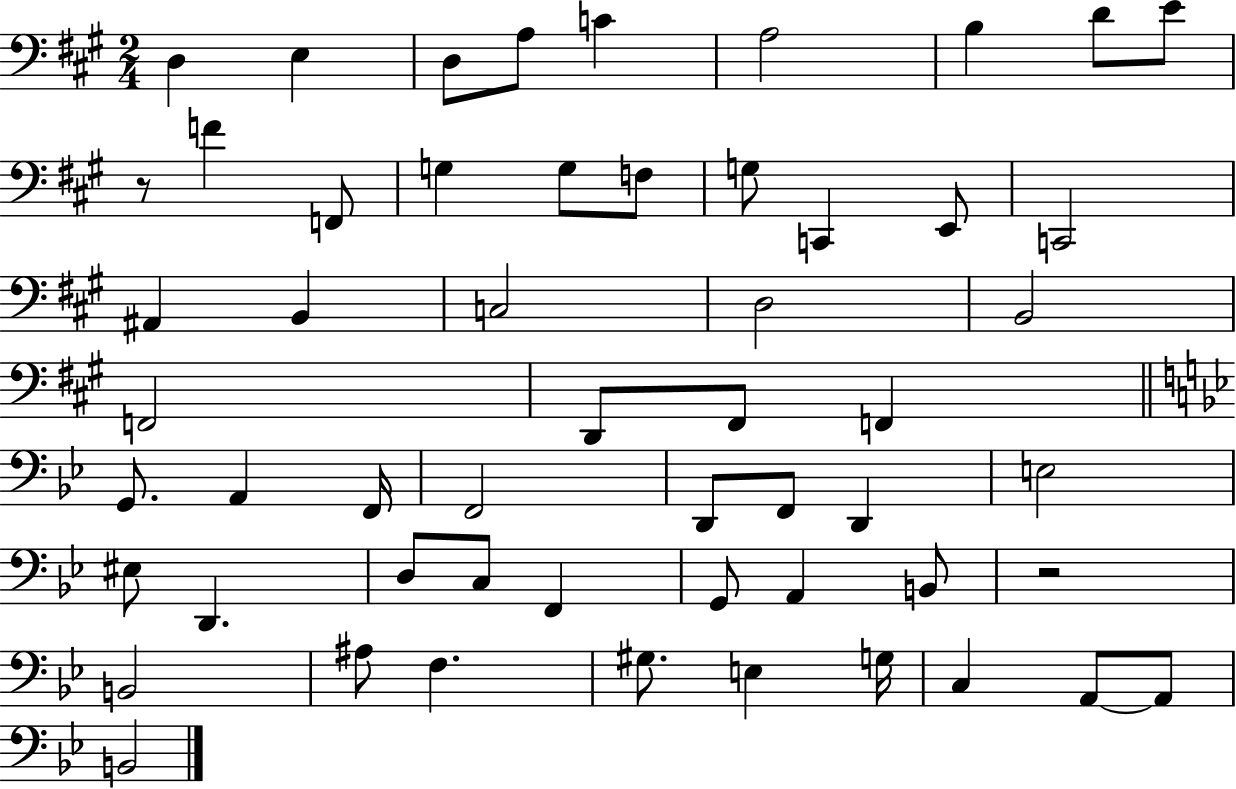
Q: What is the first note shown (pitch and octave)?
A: D3